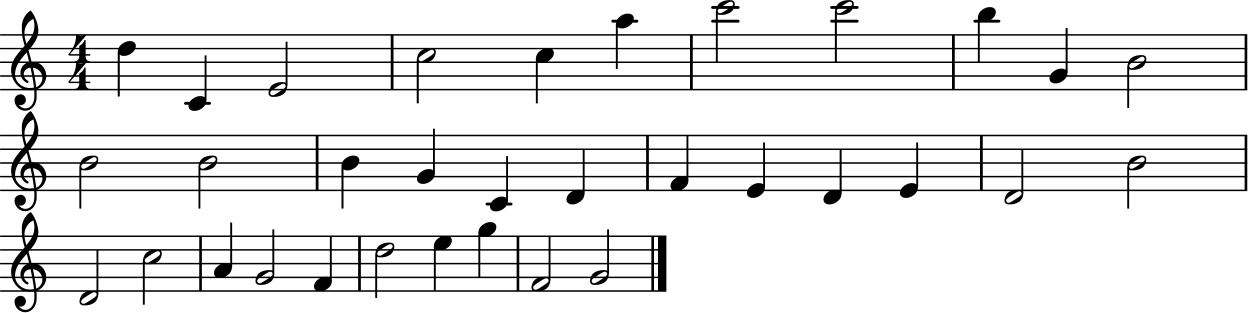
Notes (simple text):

D5/q C4/q E4/h C5/h C5/q A5/q C6/h C6/h B5/q G4/q B4/h B4/h B4/h B4/q G4/q C4/q D4/q F4/q E4/q D4/q E4/q D4/h B4/h D4/h C5/h A4/q G4/h F4/q D5/h E5/q G5/q F4/h G4/h